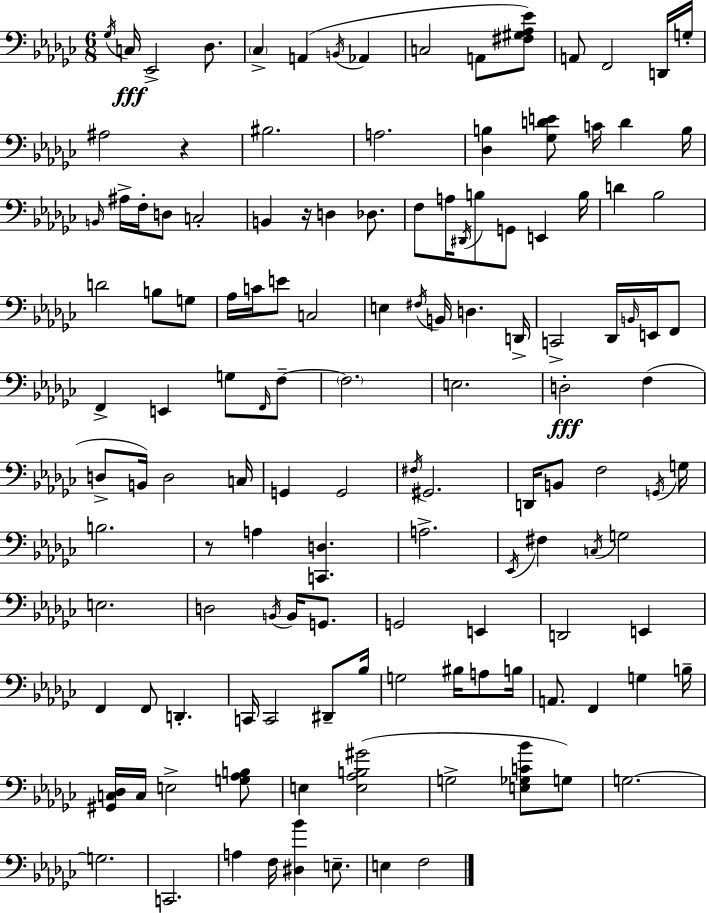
X:1
T:
M:6/8
L:1/8
K:Ebm clef=bass
{/G,/2} !fff!=C,/2 !accent!E,,4 D,3/2 | !accent!C,2 (=A,,2 {/=B,,/2} _A,,2 | =C,4 =A,, [^F,^G,_A,E]) | =A,, F,,4 =D,,/2 .=G,/2 |
^A,4 z2 | ^B,6 | =A,6 | [D,=B,]2 [G,=D=E] =C/2 =D2 =B,/2 |
{=B,,/2} !accent!^A,/2 .F,/2 =D, .=C,4 | =B,,2 z/2 =D,2 _D,3/2 | F, =A,/2 {/^D,,/2} =B, =G,, =E,,2 =B,/2 | =D2 B,4 |
=D4 =B, =G, | A,/2 =C/2 =E =C,4 | =E,2 {/^F,/2} =B,,/2 =D,3 !accent!=D,,/2 | !accent!=C,,4 D,,/2 {=B,,/2} =E,,/2 F,, |
!accent!F,,2 =E,,2 =G, {F,,/2} !tenuto!F,- | F,6 | =E,6 | !fff!.=D,4 (F,2 |
!accent!=D, =B,,/2) =D,4 =C,/2 | =G,,2 =G,,4 | {/^F,/2} ^G,,6 | =D,,/2 =B,, F,4 {/=G,,/2} =G,/2 |
=B,6 | z =A,2 [=C,,=D,]3 | !accent!=A,6 | {/E,,/2} ^F,2 {/=C,/2} =G,4 |
=E,6 | =D,4 {/=B,,/2} =B,,/2 =G,,3/2 | =G,,4 =E,,2 | =D,,4 =E,,2 |
F,,2 F,, .=D,,3 | =C,,/2 =C,,4 !tenuto!^D,, B,/2 | =G,4 ^B,/2 =A, =B,/2 | =A,,3/2 F,,2 =G,2 !tenuto!=B,/2 |
[^G,,=C,D,]/2 =C,/2 !accent!=E,4 [=G,A,=B,] | =E,2 ([=E,A,=B,^G]4 | !accent!=G,4 [=E,_G,=CB] =G,) | =G,6- |
=G,6 | =C,,6 | =A,2 F,/2 [^D,B]2 !tenuto!=E,3/2 | =E,2 F,4 |]